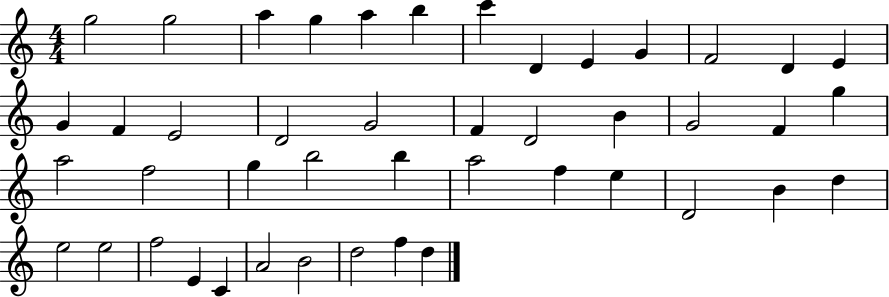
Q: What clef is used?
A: treble